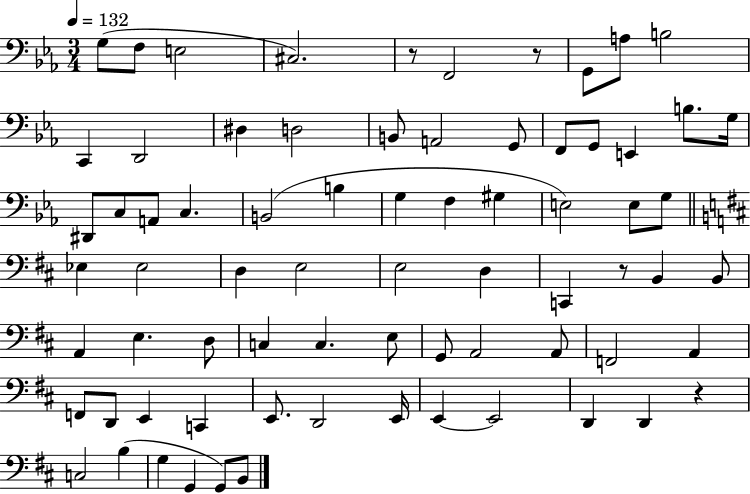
{
  \clef bass
  \numericTimeSignature
  \time 3/4
  \key ees \major
  \tempo 4 = 132
  g8( f8 e2 | cis2.) | r8 f,2 r8 | g,8 a8 b2 | \break c,4 d,2 | dis4 d2 | b,8 a,2 g,8 | f,8 g,8 e,4 b8. g16 | \break dis,8 c8 a,8 c4. | b,2( b4 | g4 f4 gis4 | e2) e8 g8 | \break \bar "||" \break \key d \major ees4 ees2 | d4 e2 | e2 d4 | c,4 r8 b,4 b,8 | \break a,4 e4. d8 | c4 c4. e8 | g,8 a,2 a,8 | f,2 a,4 | \break f,8 d,8 e,4 c,4 | e,8. d,2 e,16 | e,4~ e,2 | d,4 d,4 r4 | \break c2 b4( | g4 g,4 g,8) b,8 | \bar "|."
}